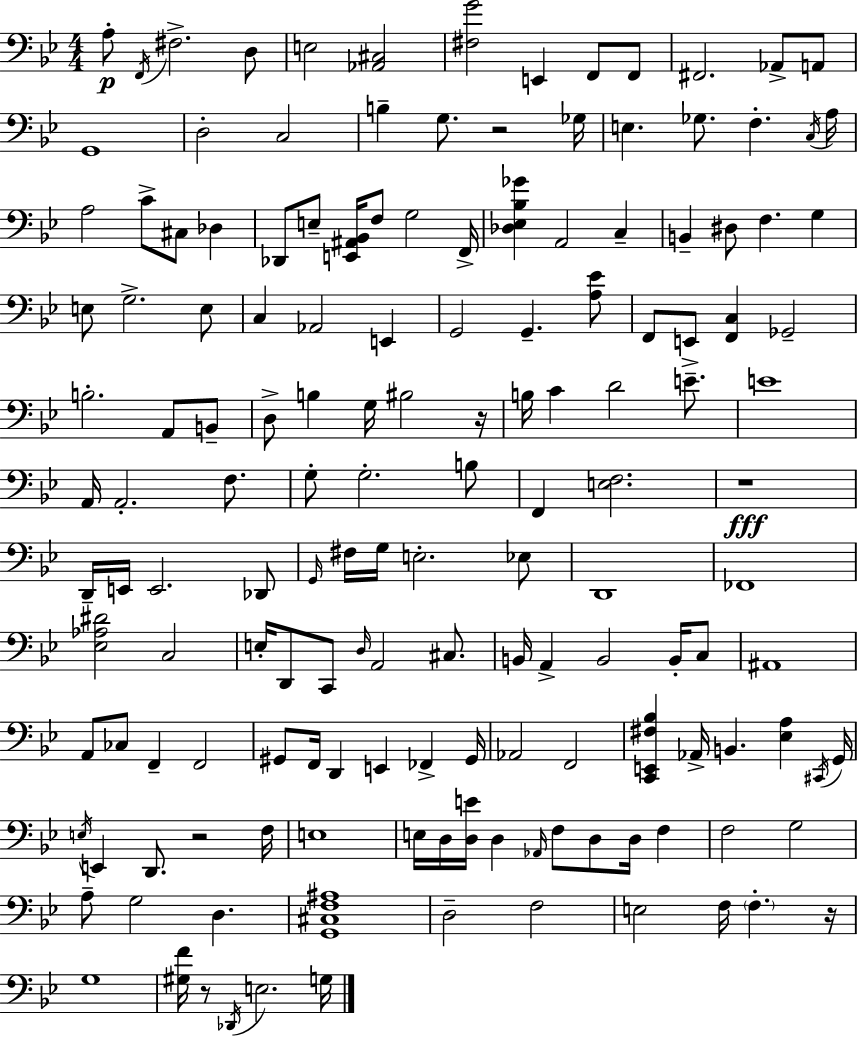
X:1
T:
M:4/4
L:1/8
K:Bb clef=bass
!p!.A, {/F,,/2} !accent!^F,6 D, | =E,4 [_A,,^C,]4 | [^F,G]4 =E,,2 =F,, =F,, | ^F,,6 !accent!_A,, =A,, |
G,,8 | .D,4 C,4 | !tenuto!=B,2 G,3/2 z4 _G,/2 | =E,3 _G,3/2 .F,3 {/C,/2} A,/2 |
A,4 !accent!C ^C, _D,2 | _D,, !tenuto!=E, [=E,,^A,,B,,]/2 F, G,4 !accent!F,,/2 | [_D,E,B,_G]2 A,,4 !tenuto!C,2 | !tenuto!=B,,2 ^D, F,3 G,2 |
=E, !accent!G,6 =E, | C,2 _A,,4 =E,,2 | G,,4 !tenuto!G,,3 [A,E] | F,, !accent!=E,, [F,,C,]2 !tenuto!_G,,4 |
.=B,6 A,, !tenuto!=B,, | !accent!D, =B,2 G,/2 ^B,4 z/2 | =B,/2 C2 D4 !tenuto!=E3/2 | =E8 |
A,,/2 .A,,6 F,3/2 | .G, .G,6 =B, | F,,2 [=E,F,]6 | !fff!z8 |
!tenuto!D,,/2 =E,,/2 =E,,6 _D,, | {G,,/2} ^F,/2 G,/2 .=E,6 _E, | D,,8 | _F,,8 |
[E,_A,^D]4 C,4 | .=E,/2 D,, C,, {D,/2} A,,4 ^C,3/2 | =B,,/2 !accent!A,,2 =B,,4 .=B,,/2 C, | ^A,,8 |
A,, _C, !tenuto!F,,2 F,,4 | ^G,, F,,/2 D,,2 =E,,2 !accent!_F,,2 ^G,,/2 | _A,,4 F,,4 | [C,,=E,,^F,B,]2 !accent!_A,,/2 =B,,3 [_E,=A,]2 {/^C,,/2} G,,/2 |
{/=E,/2} =E,,2 D,,3/2 z4 F,/2 | =E,8 | =E,/2 D,/2 [D,=E]/2 D,2 {_A,,/2} F, D, D,/2 F,2 | F,4 G,4 |
!tenuto!A, G,4 D,3 | [G,,^C,F,^A,]8 | !tenuto!D,4 F,4 | =E,4 F,/2 .F,3 z/2 |
G,8 | [^G,F]/2 z {/_D,,/2} =E,6 =G,/2 |]